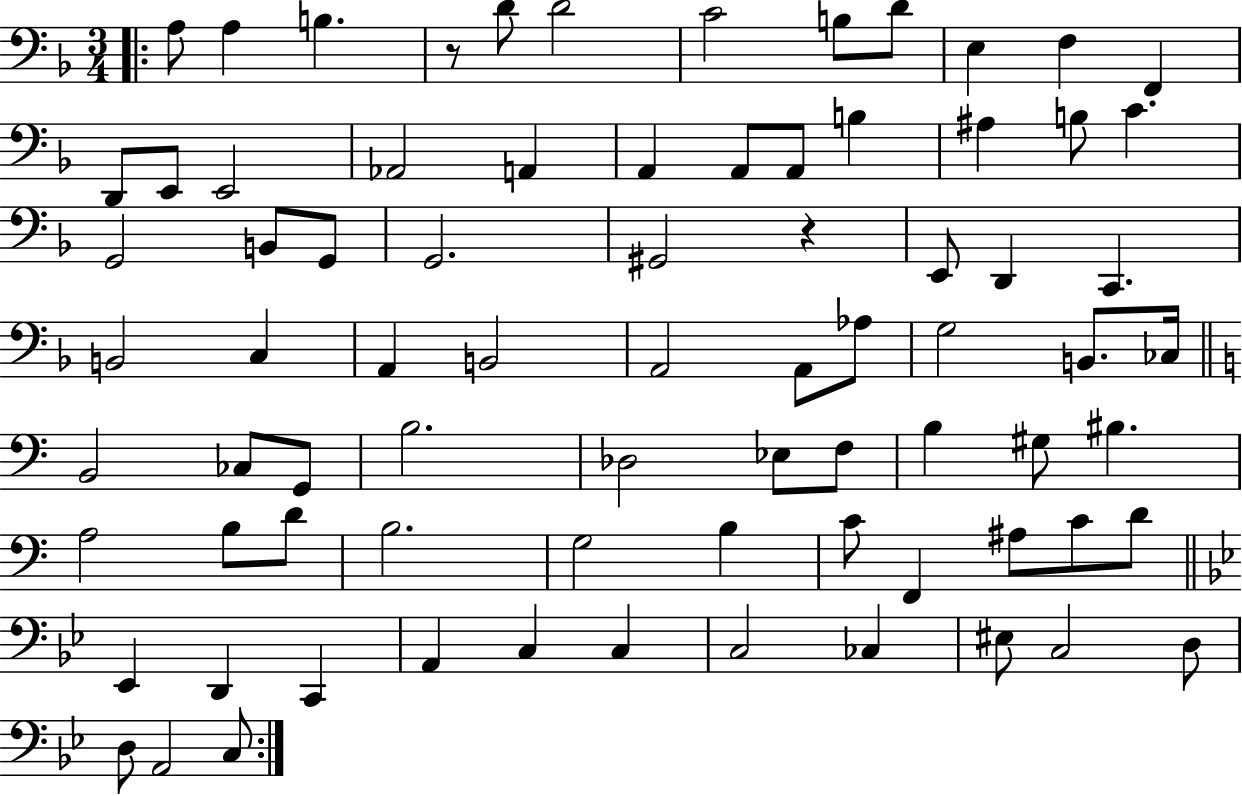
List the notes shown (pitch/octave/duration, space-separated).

A3/e A3/q B3/q. R/e D4/e D4/h C4/h B3/e D4/e E3/q F3/q F2/q D2/e E2/e E2/h Ab2/h A2/q A2/q A2/e A2/e B3/q A#3/q B3/e C4/q. G2/h B2/e G2/e G2/h. G#2/h R/q E2/e D2/q C2/q. B2/h C3/q A2/q B2/h A2/h A2/e Ab3/e G3/h B2/e. Cb3/s B2/h Cb3/e G2/e B3/h. Db3/h Eb3/e F3/e B3/q G#3/e B#3/q. A3/h B3/e D4/e B3/h. G3/h B3/q C4/e F2/q A#3/e C4/e D4/e Eb2/q D2/q C2/q A2/q C3/q C3/q C3/h Cb3/q E#3/e C3/h D3/e D3/e A2/h C3/e